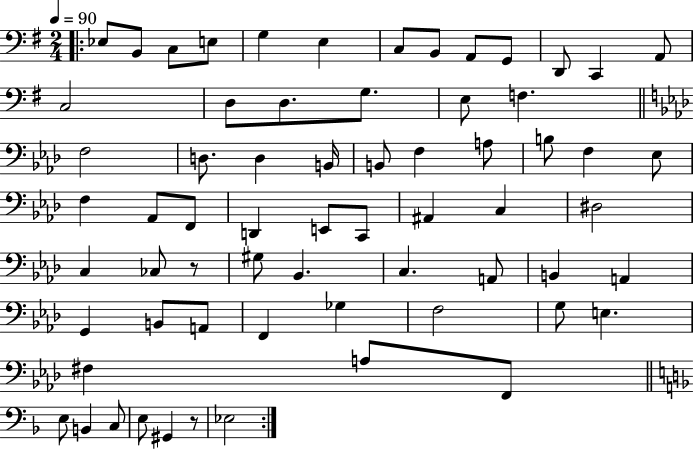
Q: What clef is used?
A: bass